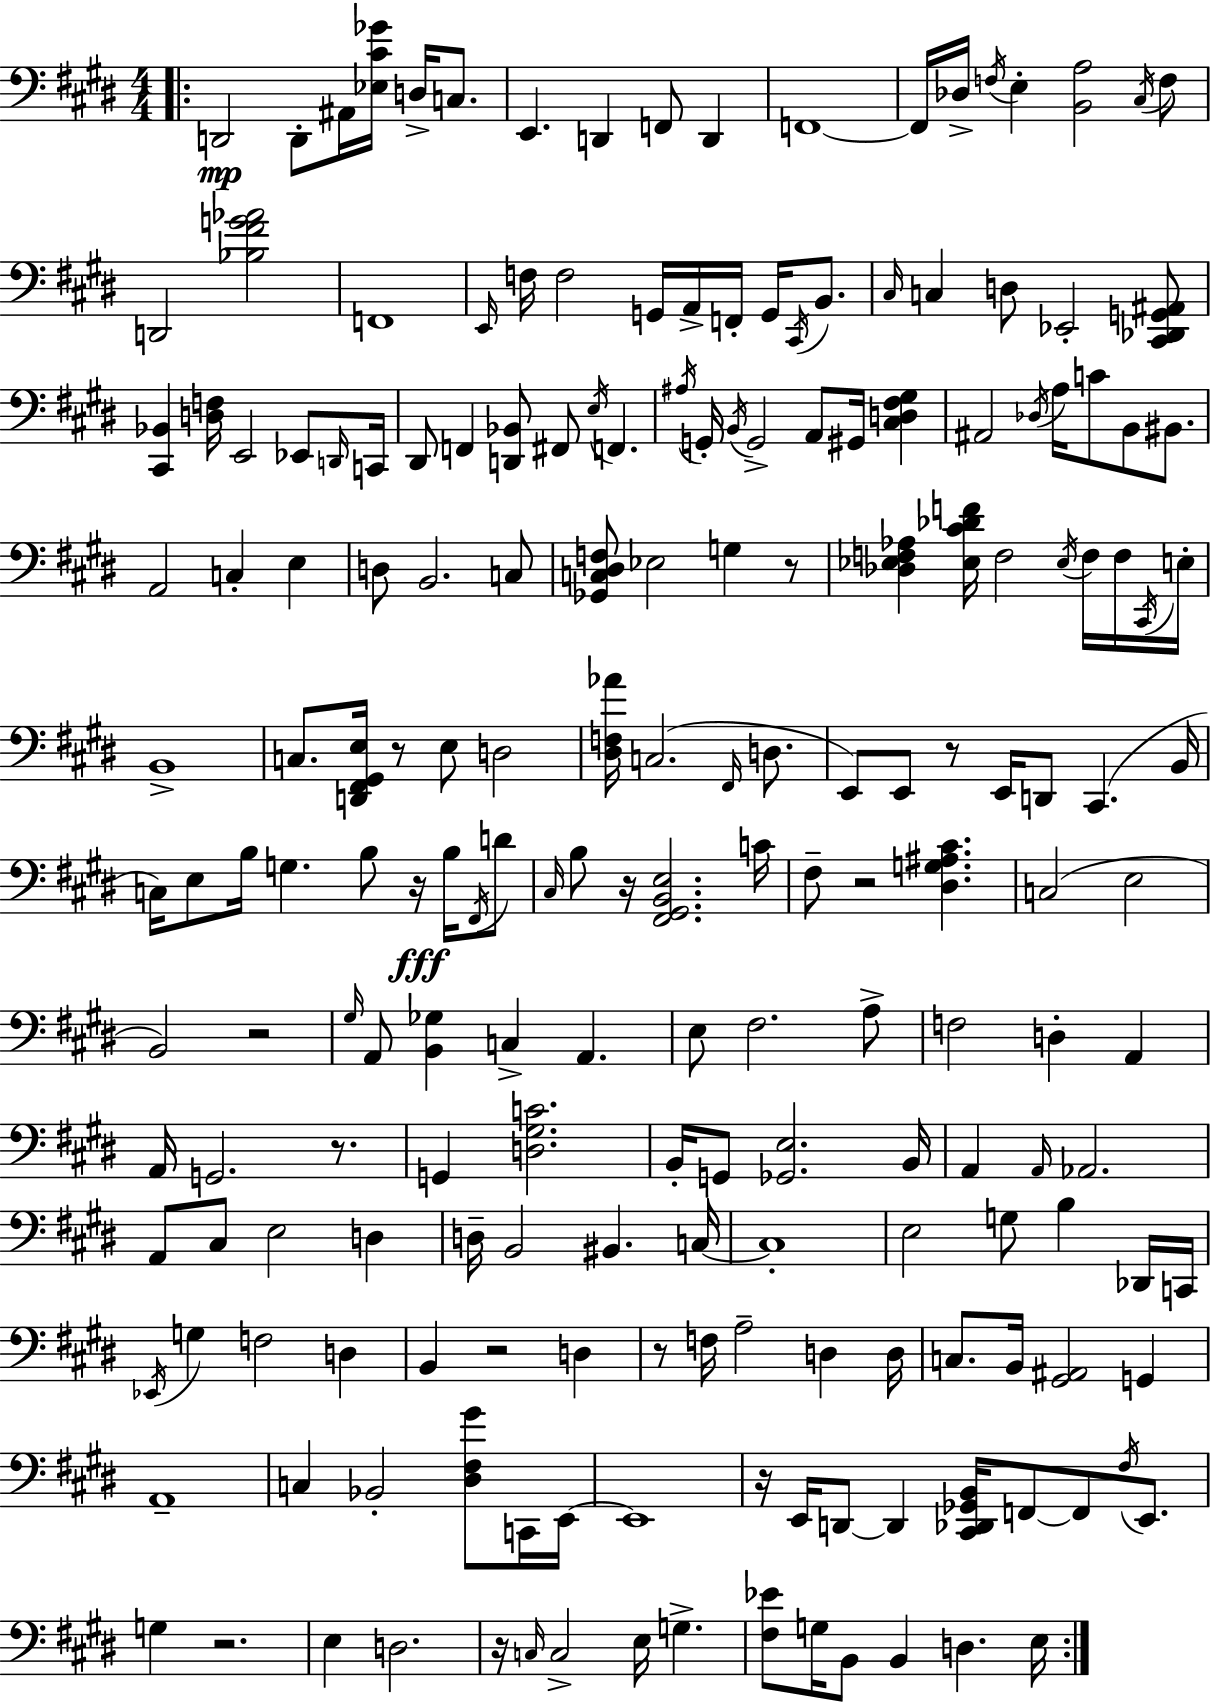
X:1
T:
M:4/4
L:1/8
K:E clef=bass
|: !mp!=D,,4 .=D,, ^A,,/2 [_E,C_G]/2 !accent!=D,/2 =C,3/2 | E,,3 =D,,2 =F,, =D,,2 | =F,,8- | =F,,/2 !accent!_D,/2 {/=F,/2} .E,2 [B,,A,]4 {/C,/2} =F, |
=D,,4 [_B,F=G_A]4 | =F,,8 | {E,,/2} =F,/2 =F,4 =G,,/2 !accent!A,,/2 .=F,,/2 =G,,/2 {/C,,/2} B,,3/2 | {C,/2} =C,2 =D, ._E,,4 [^C,,_D,,=G,,^A,,] |
[C,,_B,,]2 [=D,=F,]/2 E,,4 _E,, {=D,,/2} =C,,/2 | D,, =F,,2 [=D,,_B,,] ^F,, {/E,/2} =F,,3 | {/^A,/2} .=G,,/2 {/B,,/2} !accent!=G,,4 =A,, ^G,,/2 [C,=D,F,^G,]2 | ^A,,4 {/_D,/2} =A,/2 =C B,, ^B,,3/2 |
A,,4 .=C,2 E,2 | =D, B,,6 =C, | [_G,,=C,D,=F,] _E,4 =G,2 z | [_D,_E,=F,_A,]2 [_E,C_D=F]/2 =F,4 {/_E,/2} =F,/2 =F,/2 {/C,,/2} .=E,/2 |
!accent!B,,8 | =C,3/2 [=D,,F,,G,,E,]/2 z E, =D,4 | [D,=F,_A]/2 (=C,6 {^F,,/2} =D,3/2 | E,,) E,, z E,,/2 =D,, (C,,3 B,,/2 |
=C,/2) E, B,/2 =G,3 B, !fff!z/2 B,/2 {/F,,/2} =D | {C,/2} B, z/2 [F,,G,,B,,E,]6 =C/2 | !tenuto!F, z4 [D,=G,^A,C]3 | (=C,4 E,4 |
B,,4) z4 | {G,/2} A,, [B,,_G,]2 !accent!=C,2 A,,3 | E, F,6 !accent!A, | =F,4 .=D,2 A,,2 |
A,,/2 =G,,6 z3/2 | =G,,2 [=D,^G,=C]6 | .B,,/2 =G,, [_G,,E,]6 B,,/2 | A,,2 {A,,/2} _A,,6 |
A,, C, E,4 =D,2 | !tenuto!=D,/2 B,,4 ^B,,3 =C,/2- | .=C,8 | E,4 =G, B,2 _D,,/2 =C,,/2 |
{/_E,,/2} =G,2 =F,4 =D,2 | B,,2 z4 =D,2 | z =F,/2 !tenuto!A,4 =D,2 =D,/2 | =C,3/2 B,,/2 [G,,^A,,]4 =G,,2 |
!tenuto!A,,8 | =C,2 ._B,,4 [D,F,G] =C,,/2 E,,/2- | E,,8 | z/2 E,,/2 =D,,- =D,,2 [C,,_D,,_G,,B,,]/2 =F,,- =F,, {/^F,/2} E,,3/2 |
=G,2 z6 | E,2 =D,6 | z/2 {=C,/2} !accent!=C,4 E,/2 !accent!=G,3 | [F,_E] =G,/2 B,, B,,2 =D,3 =E,/2 :|